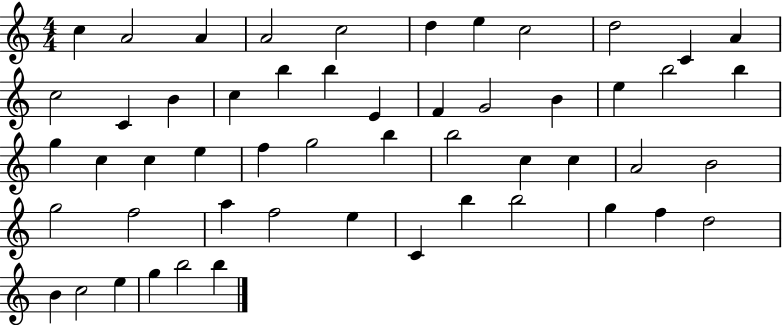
{
  \clef treble
  \numericTimeSignature
  \time 4/4
  \key c \major
  c''4 a'2 a'4 | a'2 c''2 | d''4 e''4 c''2 | d''2 c'4 a'4 | \break c''2 c'4 b'4 | c''4 b''4 b''4 e'4 | f'4 g'2 b'4 | e''4 b''2 b''4 | \break g''4 c''4 c''4 e''4 | f''4 g''2 b''4 | b''2 c''4 c''4 | a'2 b'2 | \break g''2 f''2 | a''4 f''2 e''4 | c'4 b''4 b''2 | g''4 f''4 d''2 | \break b'4 c''2 e''4 | g''4 b''2 b''4 | \bar "|."
}